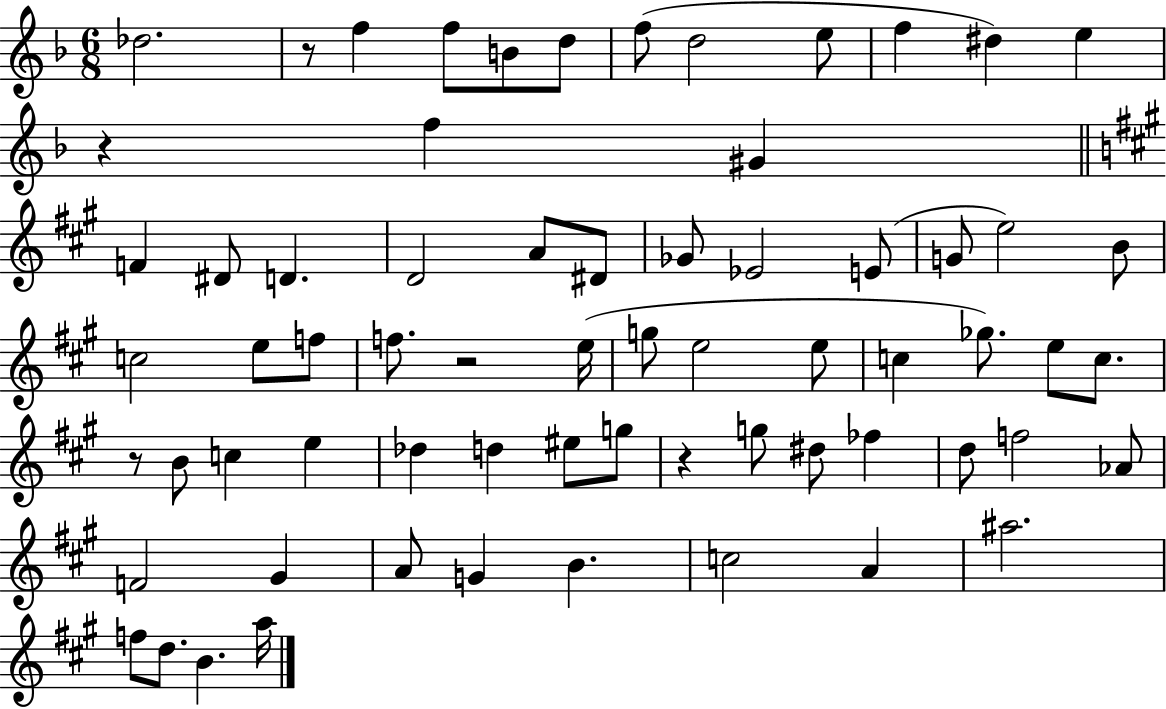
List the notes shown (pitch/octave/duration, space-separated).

Db5/h. R/e F5/q F5/e B4/e D5/e F5/e D5/h E5/e F5/q D#5/q E5/q R/q F5/q G#4/q F4/q D#4/e D4/q. D4/h A4/e D#4/e Gb4/e Eb4/h E4/e G4/e E5/h B4/e C5/h E5/e F5/e F5/e. R/h E5/s G5/e E5/h E5/e C5/q Gb5/e. E5/e C5/e. R/e B4/e C5/q E5/q Db5/q D5/q E#5/e G5/e R/q G5/e D#5/e Fb5/q D5/e F5/h Ab4/e F4/h G#4/q A4/e G4/q B4/q. C5/h A4/q A#5/h. F5/e D5/e. B4/q. A5/s